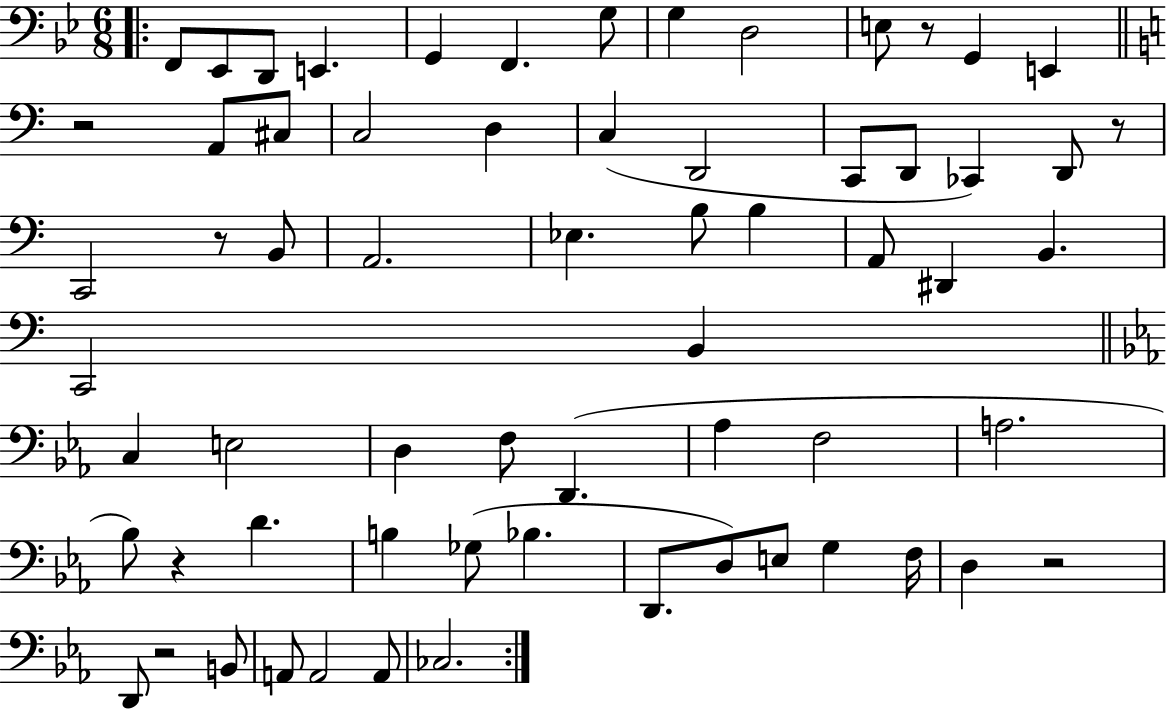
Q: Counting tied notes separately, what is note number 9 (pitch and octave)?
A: D3